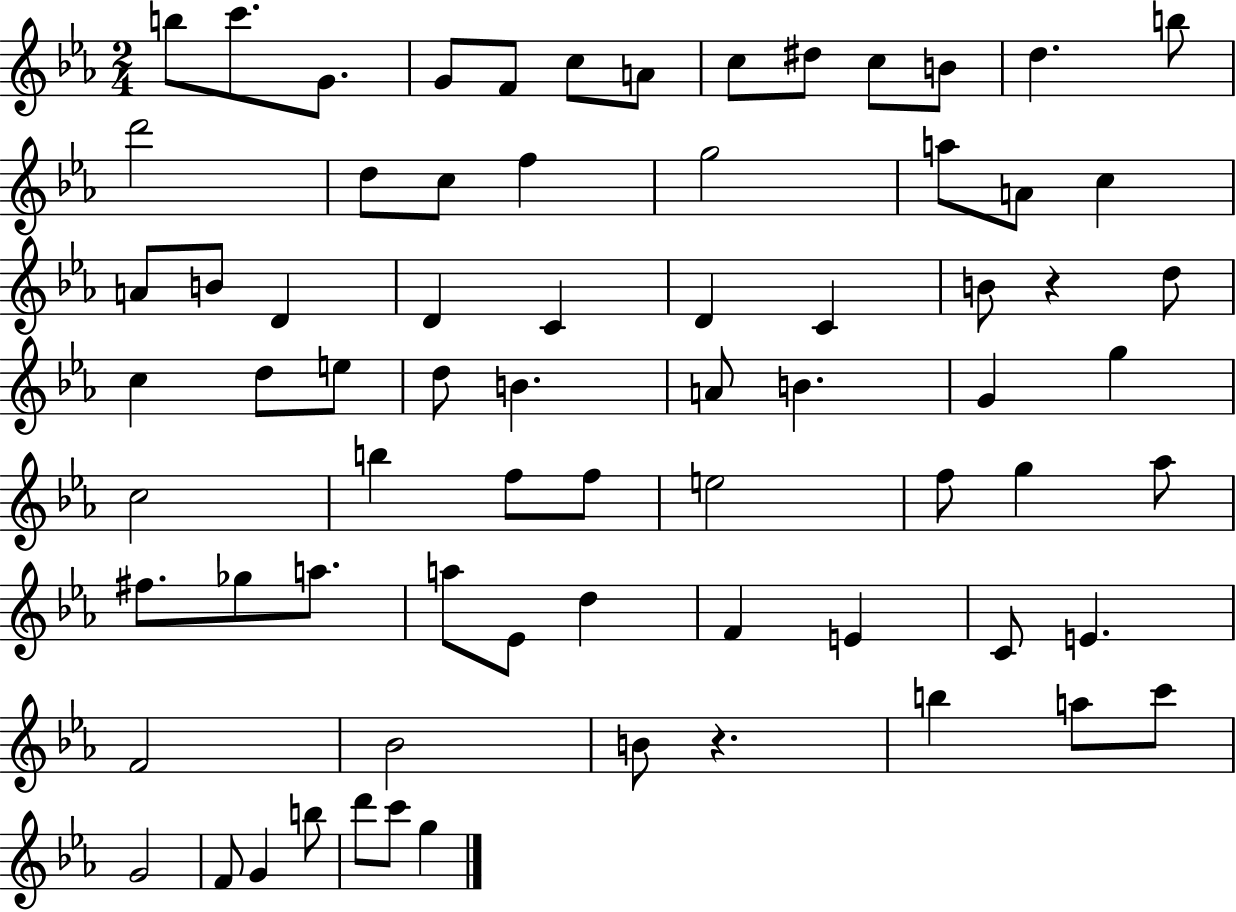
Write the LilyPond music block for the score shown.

{
  \clef treble
  \numericTimeSignature
  \time 2/4
  \key ees \major
  b''8 c'''8. g'8. | g'8 f'8 c''8 a'8 | c''8 dis''8 c''8 b'8 | d''4. b''8 | \break d'''2 | d''8 c''8 f''4 | g''2 | a''8 a'8 c''4 | \break a'8 b'8 d'4 | d'4 c'4 | d'4 c'4 | b'8 r4 d''8 | \break c''4 d''8 e''8 | d''8 b'4. | a'8 b'4. | g'4 g''4 | \break c''2 | b''4 f''8 f''8 | e''2 | f''8 g''4 aes''8 | \break fis''8. ges''8 a''8. | a''8 ees'8 d''4 | f'4 e'4 | c'8 e'4. | \break f'2 | bes'2 | b'8 r4. | b''4 a''8 c'''8 | \break g'2 | f'8 g'4 b''8 | d'''8 c'''8 g''4 | \bar "|."
}